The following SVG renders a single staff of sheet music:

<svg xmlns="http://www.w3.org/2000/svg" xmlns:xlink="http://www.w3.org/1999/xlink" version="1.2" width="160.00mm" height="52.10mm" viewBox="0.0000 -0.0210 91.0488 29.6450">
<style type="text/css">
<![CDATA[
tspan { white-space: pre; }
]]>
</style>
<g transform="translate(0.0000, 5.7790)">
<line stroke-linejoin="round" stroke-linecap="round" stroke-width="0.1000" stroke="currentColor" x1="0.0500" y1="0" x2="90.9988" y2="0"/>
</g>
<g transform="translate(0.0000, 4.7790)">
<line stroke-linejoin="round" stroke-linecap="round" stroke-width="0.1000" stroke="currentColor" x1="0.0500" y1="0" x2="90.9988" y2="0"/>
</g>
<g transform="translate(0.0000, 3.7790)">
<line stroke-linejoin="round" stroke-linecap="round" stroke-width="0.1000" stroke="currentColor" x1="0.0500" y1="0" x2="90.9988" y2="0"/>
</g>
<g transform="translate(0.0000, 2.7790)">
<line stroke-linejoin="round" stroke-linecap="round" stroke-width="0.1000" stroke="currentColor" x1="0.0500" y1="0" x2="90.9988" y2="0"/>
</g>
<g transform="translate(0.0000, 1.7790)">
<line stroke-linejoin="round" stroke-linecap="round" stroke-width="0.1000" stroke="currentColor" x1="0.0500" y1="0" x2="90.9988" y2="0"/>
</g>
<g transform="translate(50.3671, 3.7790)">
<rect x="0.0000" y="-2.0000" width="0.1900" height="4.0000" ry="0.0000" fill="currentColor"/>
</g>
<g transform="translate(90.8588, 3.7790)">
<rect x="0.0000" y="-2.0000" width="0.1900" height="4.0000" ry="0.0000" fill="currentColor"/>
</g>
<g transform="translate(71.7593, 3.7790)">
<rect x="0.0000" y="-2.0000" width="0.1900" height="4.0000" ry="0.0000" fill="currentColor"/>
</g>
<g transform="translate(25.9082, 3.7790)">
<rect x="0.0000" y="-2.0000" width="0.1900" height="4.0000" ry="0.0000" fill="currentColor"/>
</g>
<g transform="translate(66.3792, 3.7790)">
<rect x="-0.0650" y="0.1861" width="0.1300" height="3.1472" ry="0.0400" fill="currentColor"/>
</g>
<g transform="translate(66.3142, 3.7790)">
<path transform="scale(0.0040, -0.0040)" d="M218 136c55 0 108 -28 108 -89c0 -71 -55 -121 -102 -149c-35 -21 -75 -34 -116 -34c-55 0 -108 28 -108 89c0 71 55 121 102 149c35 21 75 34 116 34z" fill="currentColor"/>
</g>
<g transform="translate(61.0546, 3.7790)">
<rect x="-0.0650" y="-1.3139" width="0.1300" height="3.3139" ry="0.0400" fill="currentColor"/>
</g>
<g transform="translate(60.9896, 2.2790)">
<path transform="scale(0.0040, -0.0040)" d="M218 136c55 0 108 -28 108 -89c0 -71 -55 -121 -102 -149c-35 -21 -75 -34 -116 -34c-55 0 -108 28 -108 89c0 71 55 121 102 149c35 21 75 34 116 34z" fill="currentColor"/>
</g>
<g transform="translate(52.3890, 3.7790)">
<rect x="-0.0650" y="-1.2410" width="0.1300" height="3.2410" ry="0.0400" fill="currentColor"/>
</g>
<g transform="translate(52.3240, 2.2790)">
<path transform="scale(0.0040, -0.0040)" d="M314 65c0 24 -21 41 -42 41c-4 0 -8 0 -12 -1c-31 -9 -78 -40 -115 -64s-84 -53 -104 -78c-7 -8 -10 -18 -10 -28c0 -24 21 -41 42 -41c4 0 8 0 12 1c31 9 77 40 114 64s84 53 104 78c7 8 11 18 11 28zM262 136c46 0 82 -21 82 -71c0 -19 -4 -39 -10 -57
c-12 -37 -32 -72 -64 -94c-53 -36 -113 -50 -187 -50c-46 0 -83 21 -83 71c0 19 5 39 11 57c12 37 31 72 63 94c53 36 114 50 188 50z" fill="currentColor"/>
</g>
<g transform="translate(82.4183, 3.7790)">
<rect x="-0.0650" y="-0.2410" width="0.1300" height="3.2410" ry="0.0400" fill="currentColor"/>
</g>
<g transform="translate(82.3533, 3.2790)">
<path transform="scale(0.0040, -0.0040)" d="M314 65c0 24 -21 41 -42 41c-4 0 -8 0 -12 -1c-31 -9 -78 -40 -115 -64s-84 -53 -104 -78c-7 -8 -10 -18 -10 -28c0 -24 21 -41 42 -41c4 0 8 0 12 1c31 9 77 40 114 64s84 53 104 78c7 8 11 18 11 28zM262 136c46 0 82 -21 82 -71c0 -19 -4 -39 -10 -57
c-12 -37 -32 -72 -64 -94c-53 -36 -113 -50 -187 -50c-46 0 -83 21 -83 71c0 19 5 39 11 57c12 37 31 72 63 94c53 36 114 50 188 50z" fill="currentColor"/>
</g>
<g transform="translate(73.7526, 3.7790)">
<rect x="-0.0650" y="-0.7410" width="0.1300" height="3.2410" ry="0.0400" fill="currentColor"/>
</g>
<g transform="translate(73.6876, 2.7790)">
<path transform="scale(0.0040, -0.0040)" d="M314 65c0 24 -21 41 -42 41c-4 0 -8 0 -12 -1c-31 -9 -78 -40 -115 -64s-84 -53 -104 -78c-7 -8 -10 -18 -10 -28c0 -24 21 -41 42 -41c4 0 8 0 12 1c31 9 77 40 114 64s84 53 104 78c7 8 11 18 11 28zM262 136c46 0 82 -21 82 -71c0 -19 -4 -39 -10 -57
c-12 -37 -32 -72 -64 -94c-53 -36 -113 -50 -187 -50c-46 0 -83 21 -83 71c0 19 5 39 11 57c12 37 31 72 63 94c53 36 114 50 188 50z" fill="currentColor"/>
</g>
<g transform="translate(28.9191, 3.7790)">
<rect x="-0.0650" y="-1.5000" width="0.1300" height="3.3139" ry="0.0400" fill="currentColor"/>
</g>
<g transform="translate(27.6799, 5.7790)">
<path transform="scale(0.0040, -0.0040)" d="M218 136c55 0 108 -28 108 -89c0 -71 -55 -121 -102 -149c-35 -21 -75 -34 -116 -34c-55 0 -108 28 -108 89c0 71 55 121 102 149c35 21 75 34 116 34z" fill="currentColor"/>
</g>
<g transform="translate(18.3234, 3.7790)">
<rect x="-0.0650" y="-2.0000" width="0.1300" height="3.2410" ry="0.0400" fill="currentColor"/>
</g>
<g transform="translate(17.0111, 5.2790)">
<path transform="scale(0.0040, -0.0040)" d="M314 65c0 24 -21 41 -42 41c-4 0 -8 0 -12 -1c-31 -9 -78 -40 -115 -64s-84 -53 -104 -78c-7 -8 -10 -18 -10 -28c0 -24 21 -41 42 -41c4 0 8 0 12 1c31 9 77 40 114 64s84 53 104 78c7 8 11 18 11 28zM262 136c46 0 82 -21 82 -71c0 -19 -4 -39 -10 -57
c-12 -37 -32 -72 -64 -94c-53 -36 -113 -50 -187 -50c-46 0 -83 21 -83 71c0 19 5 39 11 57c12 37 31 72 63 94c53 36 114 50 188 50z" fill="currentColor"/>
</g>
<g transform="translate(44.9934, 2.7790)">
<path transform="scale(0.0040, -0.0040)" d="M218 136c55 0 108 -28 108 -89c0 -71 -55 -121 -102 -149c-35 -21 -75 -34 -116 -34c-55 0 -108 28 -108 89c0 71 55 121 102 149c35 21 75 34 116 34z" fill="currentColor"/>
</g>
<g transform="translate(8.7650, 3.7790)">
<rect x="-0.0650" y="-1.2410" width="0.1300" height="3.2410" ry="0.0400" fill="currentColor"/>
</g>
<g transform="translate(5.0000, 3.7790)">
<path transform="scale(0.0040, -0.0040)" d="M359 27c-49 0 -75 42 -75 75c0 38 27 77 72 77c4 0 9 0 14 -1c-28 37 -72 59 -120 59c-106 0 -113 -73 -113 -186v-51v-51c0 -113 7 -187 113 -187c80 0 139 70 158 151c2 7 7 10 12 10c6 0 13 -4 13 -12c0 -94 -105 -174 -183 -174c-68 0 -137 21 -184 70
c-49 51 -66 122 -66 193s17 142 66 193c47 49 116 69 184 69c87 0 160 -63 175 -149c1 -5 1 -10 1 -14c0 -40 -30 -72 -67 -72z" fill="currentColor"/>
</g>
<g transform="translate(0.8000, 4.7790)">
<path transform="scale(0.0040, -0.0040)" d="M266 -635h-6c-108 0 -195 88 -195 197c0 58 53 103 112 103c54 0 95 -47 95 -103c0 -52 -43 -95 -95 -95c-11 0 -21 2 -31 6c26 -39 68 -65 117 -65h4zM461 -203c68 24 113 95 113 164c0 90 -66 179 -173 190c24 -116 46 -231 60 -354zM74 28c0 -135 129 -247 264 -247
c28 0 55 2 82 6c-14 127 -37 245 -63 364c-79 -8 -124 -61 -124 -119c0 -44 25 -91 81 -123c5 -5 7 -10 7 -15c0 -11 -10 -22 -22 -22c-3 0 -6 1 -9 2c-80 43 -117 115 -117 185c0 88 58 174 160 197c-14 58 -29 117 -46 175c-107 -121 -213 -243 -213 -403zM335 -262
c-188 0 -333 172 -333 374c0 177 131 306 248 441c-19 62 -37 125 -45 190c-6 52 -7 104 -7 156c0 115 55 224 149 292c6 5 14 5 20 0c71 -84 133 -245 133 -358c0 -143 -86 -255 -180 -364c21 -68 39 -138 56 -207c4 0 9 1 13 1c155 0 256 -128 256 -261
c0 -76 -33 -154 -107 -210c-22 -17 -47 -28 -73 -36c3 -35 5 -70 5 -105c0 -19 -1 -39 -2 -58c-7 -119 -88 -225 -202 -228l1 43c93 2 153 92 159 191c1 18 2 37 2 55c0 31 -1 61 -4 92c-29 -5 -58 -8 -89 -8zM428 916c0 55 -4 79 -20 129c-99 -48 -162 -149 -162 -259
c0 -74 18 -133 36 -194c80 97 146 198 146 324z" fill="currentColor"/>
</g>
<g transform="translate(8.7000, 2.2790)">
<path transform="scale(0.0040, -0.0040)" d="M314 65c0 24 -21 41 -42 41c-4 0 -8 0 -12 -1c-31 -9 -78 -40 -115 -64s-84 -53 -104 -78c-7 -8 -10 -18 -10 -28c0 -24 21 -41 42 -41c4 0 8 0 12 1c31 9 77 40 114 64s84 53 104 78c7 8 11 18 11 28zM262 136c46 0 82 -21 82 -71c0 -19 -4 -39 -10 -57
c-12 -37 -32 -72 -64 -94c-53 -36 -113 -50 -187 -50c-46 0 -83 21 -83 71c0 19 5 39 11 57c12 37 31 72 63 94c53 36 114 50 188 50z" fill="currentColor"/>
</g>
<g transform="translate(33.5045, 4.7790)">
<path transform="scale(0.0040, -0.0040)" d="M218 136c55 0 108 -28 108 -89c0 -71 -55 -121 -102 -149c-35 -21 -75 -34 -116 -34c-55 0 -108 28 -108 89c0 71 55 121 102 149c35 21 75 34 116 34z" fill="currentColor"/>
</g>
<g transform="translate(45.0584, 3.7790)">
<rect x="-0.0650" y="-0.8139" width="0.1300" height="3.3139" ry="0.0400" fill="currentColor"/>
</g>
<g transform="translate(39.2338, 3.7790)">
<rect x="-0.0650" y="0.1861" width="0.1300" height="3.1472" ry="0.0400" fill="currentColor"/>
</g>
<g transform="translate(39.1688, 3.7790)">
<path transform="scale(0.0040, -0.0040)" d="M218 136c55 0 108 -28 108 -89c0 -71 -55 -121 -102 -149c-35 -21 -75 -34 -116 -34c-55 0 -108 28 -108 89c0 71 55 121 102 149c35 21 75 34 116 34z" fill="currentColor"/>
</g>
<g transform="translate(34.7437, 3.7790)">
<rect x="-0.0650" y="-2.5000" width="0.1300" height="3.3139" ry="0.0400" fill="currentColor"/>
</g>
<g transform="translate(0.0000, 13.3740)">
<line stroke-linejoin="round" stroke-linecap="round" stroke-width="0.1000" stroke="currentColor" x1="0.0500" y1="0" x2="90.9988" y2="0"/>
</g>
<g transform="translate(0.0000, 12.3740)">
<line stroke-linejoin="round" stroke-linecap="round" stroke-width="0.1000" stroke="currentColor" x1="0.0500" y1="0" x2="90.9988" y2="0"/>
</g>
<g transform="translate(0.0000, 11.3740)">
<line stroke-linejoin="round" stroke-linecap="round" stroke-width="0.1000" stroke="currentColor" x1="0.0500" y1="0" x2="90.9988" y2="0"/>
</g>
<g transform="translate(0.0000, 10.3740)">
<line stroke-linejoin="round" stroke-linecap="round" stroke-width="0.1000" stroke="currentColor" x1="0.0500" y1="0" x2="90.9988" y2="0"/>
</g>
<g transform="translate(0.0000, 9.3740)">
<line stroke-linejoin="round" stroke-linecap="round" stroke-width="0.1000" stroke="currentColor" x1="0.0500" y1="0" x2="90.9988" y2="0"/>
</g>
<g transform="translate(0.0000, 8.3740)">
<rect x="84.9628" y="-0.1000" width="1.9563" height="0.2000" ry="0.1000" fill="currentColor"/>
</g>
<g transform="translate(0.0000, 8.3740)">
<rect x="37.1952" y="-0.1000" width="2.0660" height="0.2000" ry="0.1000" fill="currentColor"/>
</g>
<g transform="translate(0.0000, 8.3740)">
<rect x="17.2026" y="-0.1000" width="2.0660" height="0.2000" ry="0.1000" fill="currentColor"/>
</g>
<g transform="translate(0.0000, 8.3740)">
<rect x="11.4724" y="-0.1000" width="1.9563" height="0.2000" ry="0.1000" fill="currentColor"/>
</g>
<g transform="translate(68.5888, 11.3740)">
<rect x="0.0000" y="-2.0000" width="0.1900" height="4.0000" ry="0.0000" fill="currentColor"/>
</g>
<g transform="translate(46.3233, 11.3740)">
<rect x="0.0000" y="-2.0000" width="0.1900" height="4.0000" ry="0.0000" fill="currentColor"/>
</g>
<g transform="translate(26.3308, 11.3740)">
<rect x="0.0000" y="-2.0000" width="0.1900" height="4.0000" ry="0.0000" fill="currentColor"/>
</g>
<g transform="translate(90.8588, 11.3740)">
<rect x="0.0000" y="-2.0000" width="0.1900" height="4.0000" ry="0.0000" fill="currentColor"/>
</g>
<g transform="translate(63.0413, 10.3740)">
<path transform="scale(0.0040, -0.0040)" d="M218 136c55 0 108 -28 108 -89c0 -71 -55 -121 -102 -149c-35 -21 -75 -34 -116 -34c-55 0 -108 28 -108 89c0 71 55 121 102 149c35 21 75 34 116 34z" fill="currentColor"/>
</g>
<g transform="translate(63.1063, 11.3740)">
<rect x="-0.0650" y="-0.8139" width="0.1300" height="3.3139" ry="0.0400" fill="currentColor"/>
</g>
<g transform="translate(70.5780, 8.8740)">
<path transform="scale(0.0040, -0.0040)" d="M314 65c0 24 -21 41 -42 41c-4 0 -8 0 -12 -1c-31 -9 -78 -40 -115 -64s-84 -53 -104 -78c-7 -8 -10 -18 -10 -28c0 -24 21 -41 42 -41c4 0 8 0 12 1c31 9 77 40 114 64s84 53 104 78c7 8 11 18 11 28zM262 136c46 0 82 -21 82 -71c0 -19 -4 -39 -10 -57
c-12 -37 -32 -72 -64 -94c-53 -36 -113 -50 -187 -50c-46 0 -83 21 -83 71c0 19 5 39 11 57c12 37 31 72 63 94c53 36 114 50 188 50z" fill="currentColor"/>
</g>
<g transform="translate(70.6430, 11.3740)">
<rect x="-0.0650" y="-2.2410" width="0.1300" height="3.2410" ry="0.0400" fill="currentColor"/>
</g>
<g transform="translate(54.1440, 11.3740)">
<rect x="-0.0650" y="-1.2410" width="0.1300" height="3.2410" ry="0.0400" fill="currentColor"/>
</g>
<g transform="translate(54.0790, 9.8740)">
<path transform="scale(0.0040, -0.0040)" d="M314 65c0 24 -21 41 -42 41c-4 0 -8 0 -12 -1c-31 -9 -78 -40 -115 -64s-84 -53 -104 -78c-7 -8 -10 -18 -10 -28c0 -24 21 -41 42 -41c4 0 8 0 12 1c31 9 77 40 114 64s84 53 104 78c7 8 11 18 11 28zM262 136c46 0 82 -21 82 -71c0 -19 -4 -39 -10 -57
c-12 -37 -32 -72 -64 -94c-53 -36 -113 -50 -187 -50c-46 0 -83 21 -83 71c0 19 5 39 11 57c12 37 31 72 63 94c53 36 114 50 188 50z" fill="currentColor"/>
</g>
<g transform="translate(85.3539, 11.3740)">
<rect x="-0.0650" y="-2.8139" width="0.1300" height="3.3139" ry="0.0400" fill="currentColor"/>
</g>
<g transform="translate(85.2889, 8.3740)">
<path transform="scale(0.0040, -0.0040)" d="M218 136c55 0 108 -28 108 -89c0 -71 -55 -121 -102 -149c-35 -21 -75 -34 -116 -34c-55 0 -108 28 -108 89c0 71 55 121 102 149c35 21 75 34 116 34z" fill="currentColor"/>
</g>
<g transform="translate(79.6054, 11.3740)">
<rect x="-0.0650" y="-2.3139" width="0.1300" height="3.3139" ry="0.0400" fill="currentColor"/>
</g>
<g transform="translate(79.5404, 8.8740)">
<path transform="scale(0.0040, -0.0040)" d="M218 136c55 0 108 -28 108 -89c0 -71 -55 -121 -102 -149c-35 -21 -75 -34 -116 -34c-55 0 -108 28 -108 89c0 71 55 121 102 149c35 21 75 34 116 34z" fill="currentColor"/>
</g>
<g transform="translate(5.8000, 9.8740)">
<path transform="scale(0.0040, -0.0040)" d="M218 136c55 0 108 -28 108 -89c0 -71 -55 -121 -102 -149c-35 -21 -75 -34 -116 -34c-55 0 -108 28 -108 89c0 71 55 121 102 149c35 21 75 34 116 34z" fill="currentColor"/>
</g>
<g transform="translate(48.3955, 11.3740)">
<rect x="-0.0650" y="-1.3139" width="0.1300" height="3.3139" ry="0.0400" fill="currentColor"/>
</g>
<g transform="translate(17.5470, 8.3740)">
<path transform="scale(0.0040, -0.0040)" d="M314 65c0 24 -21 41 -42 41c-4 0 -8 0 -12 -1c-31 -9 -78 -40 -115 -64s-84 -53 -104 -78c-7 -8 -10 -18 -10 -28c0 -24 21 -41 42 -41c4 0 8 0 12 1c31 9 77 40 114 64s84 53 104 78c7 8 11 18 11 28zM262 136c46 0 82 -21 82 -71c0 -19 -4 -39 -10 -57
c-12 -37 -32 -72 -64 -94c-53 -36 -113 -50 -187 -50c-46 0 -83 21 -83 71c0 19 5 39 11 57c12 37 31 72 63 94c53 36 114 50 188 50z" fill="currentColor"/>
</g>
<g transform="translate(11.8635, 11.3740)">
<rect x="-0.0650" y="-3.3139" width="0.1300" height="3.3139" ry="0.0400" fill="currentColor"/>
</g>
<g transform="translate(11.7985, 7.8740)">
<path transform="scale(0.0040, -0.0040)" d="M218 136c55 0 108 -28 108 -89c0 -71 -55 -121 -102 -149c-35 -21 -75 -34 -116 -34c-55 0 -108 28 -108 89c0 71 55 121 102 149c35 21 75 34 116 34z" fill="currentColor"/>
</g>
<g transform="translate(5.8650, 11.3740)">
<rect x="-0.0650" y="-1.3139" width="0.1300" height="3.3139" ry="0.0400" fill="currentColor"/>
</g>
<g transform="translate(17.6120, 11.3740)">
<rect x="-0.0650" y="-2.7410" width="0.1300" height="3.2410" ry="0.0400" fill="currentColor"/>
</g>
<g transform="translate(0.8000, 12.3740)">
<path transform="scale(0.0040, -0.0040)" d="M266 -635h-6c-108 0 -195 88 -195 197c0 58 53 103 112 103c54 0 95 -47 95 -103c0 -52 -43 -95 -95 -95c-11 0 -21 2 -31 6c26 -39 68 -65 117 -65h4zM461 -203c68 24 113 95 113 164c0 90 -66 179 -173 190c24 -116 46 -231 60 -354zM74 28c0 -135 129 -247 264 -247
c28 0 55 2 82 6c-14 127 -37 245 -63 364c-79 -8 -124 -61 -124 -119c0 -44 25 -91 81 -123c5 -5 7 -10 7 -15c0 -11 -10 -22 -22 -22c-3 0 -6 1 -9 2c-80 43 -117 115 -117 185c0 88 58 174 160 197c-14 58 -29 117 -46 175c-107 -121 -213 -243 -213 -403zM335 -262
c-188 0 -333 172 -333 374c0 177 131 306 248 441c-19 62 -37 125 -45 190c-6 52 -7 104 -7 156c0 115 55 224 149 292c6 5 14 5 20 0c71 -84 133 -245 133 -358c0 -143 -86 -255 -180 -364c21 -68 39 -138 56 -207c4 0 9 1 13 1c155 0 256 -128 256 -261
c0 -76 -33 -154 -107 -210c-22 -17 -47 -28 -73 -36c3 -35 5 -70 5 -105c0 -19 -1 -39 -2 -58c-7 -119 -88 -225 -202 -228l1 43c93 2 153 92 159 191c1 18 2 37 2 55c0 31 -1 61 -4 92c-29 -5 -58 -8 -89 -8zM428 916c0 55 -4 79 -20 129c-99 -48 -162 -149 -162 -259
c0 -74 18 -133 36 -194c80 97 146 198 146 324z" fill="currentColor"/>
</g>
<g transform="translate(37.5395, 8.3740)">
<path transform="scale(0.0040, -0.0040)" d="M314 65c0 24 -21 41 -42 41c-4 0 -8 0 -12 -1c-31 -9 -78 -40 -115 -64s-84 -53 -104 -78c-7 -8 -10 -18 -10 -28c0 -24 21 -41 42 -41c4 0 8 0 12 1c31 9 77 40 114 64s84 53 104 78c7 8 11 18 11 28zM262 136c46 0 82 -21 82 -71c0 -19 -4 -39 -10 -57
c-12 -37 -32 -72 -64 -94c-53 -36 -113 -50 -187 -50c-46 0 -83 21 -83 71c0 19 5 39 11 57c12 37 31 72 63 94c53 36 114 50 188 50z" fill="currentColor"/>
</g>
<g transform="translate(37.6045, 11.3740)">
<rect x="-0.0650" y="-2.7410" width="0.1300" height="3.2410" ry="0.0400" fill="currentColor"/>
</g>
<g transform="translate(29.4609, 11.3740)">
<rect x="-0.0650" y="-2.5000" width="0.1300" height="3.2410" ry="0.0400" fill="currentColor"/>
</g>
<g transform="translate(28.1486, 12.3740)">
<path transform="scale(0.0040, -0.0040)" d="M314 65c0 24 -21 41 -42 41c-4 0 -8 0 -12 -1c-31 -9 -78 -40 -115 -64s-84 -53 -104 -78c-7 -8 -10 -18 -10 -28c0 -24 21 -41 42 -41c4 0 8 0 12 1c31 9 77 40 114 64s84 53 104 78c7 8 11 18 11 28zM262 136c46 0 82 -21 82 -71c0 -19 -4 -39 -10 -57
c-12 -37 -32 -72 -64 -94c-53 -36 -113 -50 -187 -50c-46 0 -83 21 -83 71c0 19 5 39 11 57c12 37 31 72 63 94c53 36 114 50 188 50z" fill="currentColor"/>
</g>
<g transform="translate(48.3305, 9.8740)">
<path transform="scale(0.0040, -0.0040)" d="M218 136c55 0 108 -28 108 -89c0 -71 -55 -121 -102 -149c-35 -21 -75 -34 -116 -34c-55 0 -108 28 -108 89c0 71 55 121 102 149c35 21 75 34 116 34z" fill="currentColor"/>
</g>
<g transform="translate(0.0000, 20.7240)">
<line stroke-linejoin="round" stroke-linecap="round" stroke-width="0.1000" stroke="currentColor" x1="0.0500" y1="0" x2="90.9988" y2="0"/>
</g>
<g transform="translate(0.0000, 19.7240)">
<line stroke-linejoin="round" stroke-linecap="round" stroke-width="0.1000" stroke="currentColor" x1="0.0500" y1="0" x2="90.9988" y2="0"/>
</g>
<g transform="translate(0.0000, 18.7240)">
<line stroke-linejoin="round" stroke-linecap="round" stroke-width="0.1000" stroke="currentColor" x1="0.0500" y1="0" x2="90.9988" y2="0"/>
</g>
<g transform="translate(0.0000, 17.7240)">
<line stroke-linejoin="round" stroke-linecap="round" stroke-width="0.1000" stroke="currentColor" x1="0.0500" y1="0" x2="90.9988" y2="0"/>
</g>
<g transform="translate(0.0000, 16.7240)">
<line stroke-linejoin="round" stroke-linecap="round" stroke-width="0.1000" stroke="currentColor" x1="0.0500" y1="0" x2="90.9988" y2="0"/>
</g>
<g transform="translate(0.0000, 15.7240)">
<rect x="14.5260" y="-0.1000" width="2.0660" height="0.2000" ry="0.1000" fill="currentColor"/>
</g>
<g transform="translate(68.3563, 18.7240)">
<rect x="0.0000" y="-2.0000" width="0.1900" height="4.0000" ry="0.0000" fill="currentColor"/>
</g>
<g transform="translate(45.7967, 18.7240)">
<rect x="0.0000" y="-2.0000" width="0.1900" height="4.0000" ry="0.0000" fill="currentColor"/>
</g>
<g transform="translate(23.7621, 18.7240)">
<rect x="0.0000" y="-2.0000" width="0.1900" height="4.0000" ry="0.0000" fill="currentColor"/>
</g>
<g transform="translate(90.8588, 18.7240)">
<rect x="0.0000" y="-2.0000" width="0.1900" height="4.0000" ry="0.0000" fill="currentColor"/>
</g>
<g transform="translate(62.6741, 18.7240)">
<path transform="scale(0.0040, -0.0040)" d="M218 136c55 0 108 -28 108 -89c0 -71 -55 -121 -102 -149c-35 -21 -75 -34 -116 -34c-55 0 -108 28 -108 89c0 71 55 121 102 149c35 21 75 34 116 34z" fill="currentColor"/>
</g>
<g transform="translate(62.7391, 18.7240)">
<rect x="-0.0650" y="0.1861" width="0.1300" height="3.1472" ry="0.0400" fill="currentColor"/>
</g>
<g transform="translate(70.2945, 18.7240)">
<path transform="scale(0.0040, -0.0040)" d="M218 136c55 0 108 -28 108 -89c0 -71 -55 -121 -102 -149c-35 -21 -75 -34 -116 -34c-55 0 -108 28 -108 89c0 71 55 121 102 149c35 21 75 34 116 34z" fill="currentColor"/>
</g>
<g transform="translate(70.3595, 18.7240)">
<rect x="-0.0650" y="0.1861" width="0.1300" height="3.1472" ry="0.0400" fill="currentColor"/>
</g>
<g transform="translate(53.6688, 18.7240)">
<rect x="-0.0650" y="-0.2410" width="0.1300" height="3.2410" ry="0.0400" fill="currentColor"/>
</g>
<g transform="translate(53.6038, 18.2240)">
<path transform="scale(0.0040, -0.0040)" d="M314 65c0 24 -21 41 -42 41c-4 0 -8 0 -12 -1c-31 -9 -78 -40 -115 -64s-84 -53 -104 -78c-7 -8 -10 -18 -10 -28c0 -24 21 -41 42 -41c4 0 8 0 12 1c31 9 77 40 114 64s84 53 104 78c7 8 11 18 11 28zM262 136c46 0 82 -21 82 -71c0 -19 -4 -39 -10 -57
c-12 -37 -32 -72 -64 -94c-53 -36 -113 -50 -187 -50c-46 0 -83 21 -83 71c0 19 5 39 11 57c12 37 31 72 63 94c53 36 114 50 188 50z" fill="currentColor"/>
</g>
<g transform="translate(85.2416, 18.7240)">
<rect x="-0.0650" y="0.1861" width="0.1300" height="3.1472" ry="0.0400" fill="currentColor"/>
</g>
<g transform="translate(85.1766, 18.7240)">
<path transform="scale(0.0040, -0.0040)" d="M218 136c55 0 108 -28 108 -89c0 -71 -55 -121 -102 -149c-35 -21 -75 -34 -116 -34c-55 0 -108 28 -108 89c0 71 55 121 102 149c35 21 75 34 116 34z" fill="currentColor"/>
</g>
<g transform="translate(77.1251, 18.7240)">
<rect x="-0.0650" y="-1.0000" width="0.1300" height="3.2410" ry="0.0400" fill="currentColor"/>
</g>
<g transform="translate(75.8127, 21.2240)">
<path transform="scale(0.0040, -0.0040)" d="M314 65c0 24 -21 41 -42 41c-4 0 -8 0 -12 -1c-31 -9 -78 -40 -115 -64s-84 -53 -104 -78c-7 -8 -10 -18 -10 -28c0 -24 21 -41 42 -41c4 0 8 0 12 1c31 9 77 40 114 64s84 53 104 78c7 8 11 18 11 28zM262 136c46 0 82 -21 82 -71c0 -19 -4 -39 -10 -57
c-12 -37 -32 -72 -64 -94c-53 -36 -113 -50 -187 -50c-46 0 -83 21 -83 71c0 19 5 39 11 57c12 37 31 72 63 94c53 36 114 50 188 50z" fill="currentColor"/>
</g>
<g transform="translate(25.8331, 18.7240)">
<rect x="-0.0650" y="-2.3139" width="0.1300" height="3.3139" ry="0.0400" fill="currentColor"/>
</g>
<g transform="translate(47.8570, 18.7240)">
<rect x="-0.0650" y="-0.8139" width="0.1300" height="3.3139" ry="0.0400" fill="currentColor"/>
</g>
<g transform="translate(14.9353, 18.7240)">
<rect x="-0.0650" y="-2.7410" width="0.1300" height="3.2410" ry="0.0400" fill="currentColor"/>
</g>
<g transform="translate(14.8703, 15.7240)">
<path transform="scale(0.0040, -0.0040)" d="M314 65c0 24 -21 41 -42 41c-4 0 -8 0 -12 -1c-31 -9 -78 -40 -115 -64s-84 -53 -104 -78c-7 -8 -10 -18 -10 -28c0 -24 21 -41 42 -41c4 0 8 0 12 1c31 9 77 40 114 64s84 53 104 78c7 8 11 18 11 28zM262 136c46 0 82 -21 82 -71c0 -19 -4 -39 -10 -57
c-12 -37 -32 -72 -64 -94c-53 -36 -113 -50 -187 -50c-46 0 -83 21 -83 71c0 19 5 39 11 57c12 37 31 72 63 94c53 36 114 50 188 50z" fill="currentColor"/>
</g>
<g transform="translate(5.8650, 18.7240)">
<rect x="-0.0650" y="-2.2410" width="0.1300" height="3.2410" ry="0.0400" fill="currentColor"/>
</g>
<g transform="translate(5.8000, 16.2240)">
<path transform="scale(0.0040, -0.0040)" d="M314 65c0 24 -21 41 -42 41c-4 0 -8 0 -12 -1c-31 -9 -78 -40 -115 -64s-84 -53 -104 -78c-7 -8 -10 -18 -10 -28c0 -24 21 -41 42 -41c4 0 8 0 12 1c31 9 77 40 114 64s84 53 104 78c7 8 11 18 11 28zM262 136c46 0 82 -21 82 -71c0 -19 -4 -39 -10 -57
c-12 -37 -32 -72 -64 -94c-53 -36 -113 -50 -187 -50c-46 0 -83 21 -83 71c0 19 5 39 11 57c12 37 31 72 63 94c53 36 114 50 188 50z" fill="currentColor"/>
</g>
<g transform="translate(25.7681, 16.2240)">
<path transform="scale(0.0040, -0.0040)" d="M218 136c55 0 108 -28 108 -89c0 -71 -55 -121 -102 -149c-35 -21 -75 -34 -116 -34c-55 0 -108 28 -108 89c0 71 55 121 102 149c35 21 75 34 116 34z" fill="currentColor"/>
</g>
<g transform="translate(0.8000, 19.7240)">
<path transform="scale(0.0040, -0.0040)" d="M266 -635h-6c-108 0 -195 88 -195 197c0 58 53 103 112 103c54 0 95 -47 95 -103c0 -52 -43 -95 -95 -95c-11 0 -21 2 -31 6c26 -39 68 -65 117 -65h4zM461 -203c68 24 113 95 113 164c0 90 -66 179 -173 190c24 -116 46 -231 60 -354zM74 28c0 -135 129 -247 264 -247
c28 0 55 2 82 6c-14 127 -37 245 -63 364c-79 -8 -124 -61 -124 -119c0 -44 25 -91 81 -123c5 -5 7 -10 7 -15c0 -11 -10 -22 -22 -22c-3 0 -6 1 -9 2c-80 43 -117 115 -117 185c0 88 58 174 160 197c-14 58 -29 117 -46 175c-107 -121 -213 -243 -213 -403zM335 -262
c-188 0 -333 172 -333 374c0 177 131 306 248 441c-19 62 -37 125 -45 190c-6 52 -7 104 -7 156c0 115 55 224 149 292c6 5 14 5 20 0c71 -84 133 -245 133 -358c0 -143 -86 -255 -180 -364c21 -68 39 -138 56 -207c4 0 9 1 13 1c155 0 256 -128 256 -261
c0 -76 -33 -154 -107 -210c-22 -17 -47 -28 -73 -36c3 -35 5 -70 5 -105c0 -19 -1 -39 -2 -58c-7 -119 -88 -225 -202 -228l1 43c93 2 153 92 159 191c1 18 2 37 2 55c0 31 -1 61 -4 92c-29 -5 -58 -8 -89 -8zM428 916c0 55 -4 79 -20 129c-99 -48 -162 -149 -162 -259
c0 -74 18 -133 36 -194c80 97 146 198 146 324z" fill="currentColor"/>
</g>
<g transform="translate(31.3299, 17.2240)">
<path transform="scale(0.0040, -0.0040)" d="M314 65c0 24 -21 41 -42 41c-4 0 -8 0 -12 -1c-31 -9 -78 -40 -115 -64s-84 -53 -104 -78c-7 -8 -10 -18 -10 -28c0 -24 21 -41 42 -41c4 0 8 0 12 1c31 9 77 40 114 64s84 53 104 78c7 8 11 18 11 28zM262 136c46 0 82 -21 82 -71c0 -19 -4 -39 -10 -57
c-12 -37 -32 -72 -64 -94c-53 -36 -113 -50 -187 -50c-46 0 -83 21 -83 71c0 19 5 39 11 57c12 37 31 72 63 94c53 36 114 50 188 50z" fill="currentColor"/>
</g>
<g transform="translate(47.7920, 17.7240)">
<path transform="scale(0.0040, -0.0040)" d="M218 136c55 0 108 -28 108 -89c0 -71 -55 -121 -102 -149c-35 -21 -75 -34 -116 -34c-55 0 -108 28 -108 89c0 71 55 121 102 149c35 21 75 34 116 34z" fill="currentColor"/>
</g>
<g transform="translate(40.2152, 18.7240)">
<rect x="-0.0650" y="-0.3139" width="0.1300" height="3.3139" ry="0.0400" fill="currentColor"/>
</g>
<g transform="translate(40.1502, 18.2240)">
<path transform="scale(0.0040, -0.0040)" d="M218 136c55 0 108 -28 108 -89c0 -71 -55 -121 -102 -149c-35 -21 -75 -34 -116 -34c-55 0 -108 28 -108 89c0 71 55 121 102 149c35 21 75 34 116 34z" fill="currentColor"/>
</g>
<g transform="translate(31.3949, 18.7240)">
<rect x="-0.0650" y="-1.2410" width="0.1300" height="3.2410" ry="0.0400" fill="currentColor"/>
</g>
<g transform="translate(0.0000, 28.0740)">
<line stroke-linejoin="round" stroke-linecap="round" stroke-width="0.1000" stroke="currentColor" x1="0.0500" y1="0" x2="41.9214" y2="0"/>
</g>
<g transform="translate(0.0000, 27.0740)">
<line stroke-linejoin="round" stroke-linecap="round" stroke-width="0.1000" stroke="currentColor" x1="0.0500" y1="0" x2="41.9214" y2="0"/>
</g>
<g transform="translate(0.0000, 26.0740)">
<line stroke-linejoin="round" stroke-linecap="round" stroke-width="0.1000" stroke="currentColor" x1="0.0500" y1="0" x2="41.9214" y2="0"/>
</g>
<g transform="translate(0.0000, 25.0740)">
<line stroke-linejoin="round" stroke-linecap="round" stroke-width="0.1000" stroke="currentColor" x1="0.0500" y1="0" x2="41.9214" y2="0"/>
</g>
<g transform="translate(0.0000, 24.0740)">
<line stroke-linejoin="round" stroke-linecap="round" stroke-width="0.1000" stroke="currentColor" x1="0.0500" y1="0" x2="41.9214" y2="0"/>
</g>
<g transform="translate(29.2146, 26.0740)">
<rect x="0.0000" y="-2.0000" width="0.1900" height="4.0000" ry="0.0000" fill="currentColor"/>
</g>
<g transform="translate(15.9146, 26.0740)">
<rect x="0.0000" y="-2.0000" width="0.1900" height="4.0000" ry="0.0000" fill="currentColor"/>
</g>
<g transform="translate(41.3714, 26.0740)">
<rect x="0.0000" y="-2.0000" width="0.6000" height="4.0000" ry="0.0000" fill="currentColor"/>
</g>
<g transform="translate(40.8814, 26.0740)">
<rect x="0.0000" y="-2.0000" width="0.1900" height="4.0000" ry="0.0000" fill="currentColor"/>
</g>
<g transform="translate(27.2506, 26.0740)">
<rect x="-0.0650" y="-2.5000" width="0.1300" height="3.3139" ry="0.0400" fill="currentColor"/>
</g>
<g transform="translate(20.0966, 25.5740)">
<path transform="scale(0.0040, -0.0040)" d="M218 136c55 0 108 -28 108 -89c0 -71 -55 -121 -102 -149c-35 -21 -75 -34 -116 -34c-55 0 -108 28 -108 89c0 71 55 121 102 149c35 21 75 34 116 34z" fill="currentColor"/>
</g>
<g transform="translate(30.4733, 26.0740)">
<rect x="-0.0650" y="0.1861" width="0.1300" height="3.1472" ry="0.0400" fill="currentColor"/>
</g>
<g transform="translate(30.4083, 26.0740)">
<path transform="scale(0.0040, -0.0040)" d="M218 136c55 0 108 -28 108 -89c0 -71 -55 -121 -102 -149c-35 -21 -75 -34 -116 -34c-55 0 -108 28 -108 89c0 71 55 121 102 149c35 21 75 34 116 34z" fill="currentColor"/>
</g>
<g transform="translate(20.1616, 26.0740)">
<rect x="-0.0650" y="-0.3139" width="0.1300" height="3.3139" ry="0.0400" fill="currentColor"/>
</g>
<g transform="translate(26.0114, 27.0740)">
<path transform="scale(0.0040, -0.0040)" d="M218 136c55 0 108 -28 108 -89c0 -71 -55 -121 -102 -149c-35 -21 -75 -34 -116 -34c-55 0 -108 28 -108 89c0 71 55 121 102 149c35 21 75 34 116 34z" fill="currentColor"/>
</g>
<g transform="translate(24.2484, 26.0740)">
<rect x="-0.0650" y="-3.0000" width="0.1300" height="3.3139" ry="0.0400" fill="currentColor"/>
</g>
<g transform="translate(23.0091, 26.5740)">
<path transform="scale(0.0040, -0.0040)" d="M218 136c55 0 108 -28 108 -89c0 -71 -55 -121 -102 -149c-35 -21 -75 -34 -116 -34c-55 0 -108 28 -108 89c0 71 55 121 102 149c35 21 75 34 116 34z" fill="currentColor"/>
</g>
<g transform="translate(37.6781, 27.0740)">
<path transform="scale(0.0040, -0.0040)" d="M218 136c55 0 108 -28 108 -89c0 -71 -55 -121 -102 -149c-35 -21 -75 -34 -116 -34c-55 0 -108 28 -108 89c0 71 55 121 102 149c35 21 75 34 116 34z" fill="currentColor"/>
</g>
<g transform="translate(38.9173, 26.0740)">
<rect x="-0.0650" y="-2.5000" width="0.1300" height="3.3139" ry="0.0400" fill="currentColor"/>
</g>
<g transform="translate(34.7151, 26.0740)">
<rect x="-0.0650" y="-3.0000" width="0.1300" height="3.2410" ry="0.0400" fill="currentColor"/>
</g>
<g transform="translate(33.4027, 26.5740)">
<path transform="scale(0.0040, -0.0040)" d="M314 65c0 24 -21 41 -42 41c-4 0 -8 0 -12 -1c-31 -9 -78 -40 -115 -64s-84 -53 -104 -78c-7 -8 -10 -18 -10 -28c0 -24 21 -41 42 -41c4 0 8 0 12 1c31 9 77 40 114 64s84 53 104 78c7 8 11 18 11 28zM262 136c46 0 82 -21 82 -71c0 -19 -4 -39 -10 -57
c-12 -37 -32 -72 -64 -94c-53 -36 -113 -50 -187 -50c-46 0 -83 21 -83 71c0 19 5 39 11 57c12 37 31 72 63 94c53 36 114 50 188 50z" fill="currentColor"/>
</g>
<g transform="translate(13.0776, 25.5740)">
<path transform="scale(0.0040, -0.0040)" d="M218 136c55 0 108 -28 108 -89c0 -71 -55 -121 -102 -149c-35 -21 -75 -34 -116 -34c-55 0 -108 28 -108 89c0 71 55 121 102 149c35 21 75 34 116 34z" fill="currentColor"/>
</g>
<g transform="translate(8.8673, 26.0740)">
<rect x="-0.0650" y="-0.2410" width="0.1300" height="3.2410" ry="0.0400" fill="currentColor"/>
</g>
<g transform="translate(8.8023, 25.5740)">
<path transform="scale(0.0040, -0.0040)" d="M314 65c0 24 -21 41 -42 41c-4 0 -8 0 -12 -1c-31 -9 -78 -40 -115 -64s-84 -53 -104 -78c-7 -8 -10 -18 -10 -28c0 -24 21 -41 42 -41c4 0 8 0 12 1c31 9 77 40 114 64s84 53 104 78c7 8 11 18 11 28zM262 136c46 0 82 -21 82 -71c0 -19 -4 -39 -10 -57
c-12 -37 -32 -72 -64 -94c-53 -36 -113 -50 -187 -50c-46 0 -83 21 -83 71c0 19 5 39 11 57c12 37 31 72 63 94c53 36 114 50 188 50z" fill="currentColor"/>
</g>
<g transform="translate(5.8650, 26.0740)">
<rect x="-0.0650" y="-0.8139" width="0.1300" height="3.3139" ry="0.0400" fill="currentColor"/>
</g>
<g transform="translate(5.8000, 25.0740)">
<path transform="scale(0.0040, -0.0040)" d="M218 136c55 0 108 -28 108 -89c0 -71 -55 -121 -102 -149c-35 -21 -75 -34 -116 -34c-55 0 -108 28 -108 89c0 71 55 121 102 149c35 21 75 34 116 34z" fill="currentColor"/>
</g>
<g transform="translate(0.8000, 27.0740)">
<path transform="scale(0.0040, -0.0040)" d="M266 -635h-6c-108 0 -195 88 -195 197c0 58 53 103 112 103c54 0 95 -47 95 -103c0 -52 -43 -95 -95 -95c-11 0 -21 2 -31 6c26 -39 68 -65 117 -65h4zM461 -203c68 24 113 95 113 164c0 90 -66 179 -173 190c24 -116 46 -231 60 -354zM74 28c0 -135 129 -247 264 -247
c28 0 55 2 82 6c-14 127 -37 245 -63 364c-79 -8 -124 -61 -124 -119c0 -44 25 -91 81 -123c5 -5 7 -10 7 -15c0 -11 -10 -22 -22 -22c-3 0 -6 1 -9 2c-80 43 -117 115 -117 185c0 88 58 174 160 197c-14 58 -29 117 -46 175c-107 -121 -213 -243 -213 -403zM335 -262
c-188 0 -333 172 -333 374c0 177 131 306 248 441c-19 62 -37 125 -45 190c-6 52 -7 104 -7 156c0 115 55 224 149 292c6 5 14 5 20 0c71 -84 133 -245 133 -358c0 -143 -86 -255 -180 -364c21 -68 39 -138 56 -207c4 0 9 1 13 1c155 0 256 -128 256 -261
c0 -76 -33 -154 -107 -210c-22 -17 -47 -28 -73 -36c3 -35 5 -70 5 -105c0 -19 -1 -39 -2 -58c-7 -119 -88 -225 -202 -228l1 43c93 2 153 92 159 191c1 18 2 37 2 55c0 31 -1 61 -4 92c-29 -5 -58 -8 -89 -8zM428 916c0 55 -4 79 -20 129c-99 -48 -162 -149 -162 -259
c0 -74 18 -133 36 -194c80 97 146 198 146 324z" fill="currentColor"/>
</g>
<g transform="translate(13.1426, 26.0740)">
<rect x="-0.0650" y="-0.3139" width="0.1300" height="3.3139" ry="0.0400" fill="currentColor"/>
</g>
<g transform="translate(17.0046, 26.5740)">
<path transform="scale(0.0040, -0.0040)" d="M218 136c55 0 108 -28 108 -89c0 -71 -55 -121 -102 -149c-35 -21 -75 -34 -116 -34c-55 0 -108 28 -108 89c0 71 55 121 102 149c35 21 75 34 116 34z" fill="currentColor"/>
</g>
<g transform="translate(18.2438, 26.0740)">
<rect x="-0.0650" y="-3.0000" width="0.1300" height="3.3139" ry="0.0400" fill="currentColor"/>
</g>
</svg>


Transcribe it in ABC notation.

X:1
T:
M:C
L:1/8
K:C
e4 F4 | E2 G2 B2 d2 | e4 e2 B2 | d4 c4 |
e2 b2 a4 | G4 a4 | e2 e4 d2 | g4 g2 a2 |
g4 a4 | g2 e4 c2 | d2 c4 B2 | B2 D4 B2 |
d2 c4 c2 | A2 c2 A2 G2 | B2 A4 G2 |]